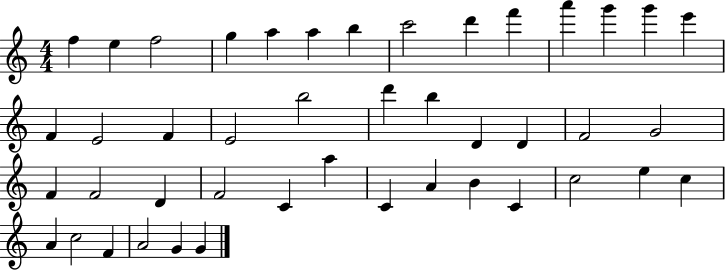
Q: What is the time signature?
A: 4/4